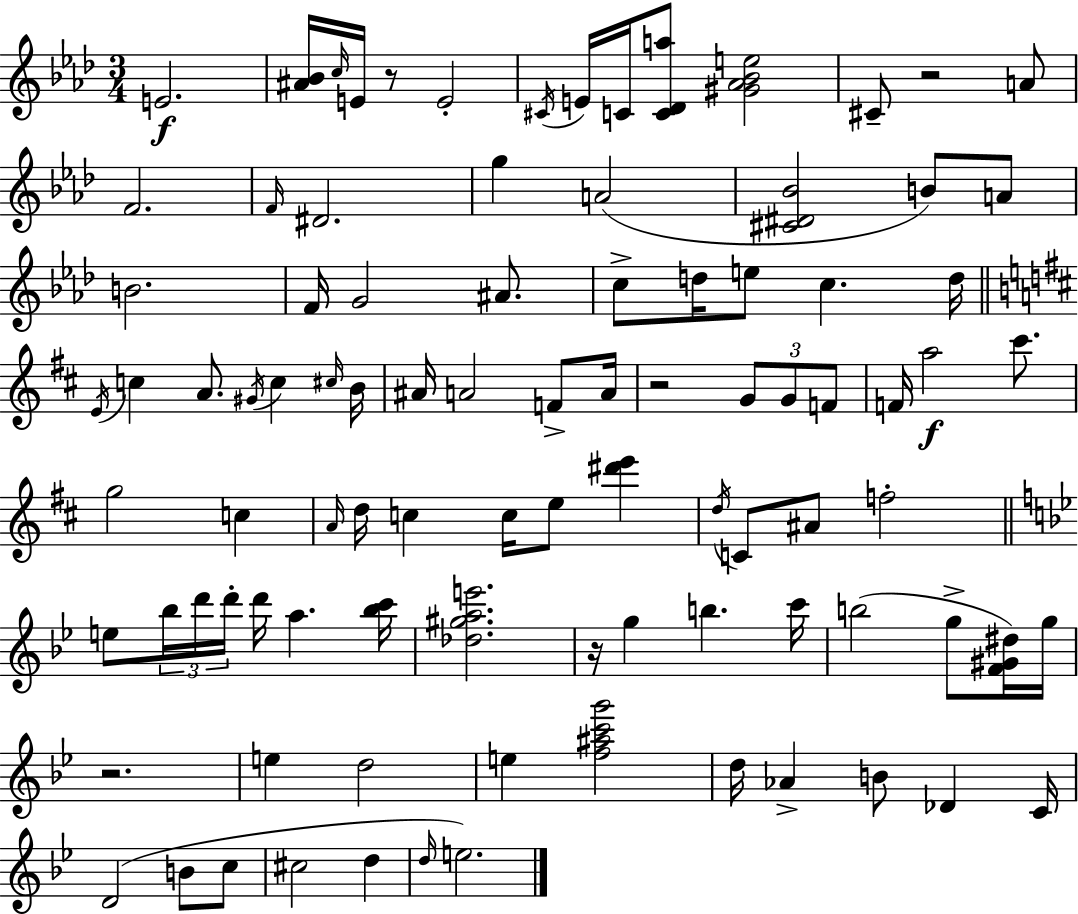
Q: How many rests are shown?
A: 5